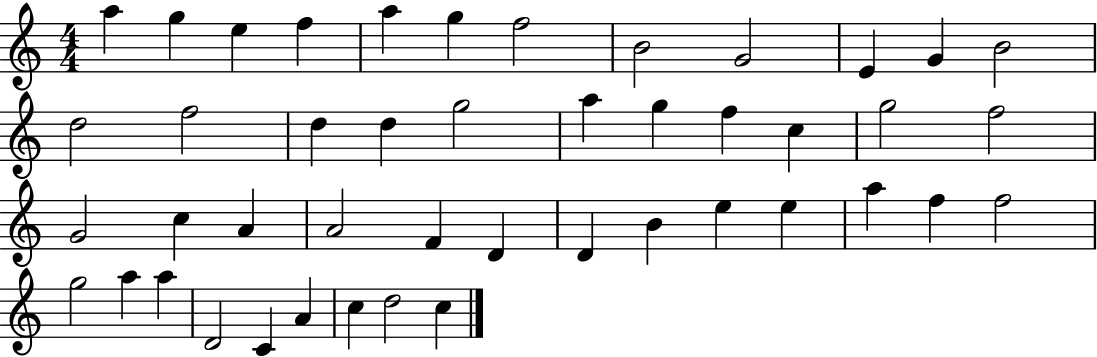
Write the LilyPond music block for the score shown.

{
  \clef treble
  \numericTimeSignature
  \time 4/4
  \key c \major
  a''4 g''4 e''4 f''4 | a''4 g''4 f''2 | b'2 g'2 | e'4 g'4 b'2 | \break d''2 f''2 | d''4 d''4 g''2 | a''4 g''4 f''4 c''4 | g''2 f''2 | \break g'2 c''4 a'4 | a'2 f'4 d'4 | d'4 b'4 e''4 e''4 | a''4 f''4 f''2 | \break g''2 a''4 a''4 | d'2 c'4 a'4 | c''4 d''2 c''4 | \bar "|."
}